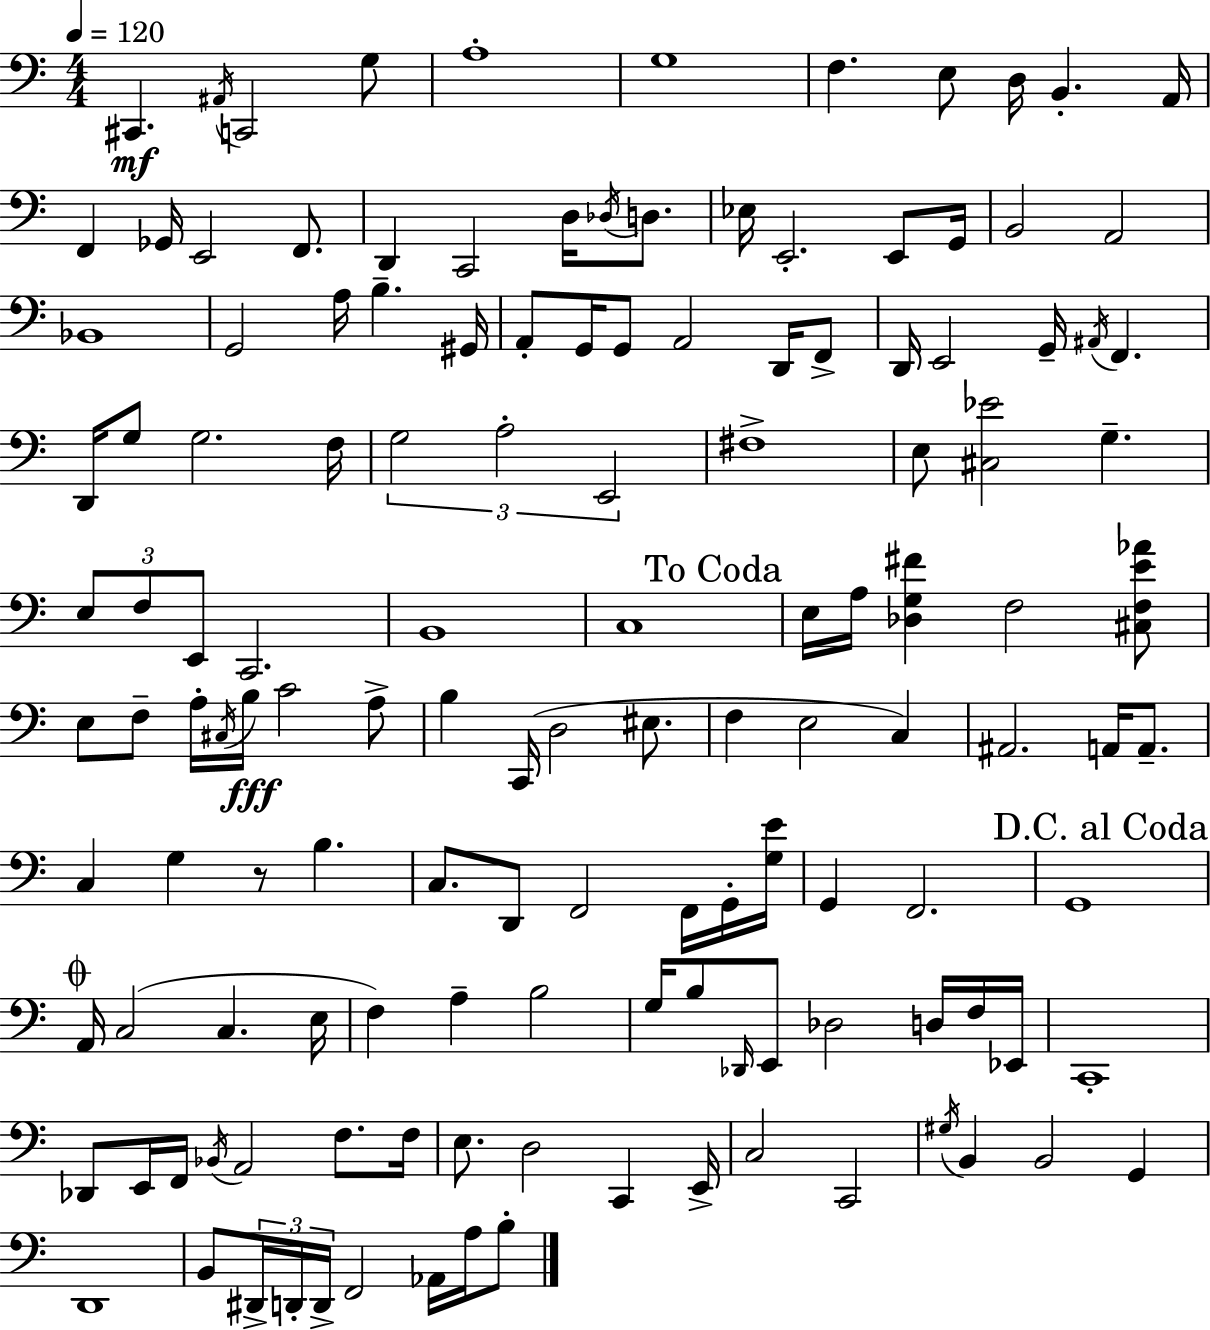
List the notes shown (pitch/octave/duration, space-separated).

C#2/q. {A#2/s} C2/h G3/e A3/w G3/w F3/q. E3/e D3/s B2/q. A2/s F2/q Gb2/s E2/h F2/e. D2/q C2/h D3/s {Db3/s} D3/e. Eb3/s E2/h. E2/e G2/s B2/h A2/h Bb2/w G2/h A3/s B3/q. G#2/s A2/e G2/s G2/e A2/h D2/s F2/e D2/s E2/h G2/s {A#2/s} F2/q. D2/s G3/e G3/h. F3/s 3(G3/h A3/h E2/h) F#3/w E3/e [C#3,Eb4]/h G3/q. 3(E3/e F3/e E2/e) C2/h. B2/w C3/w E3/s A3/s [Db3,G3,F#4]/q F3/h [C#3,F3,E4,Ab4]/e E3/e F3/e A3/s {C#3/s} B3/s C4/h A3/e B3/q C2/s D3/h E#3/e. F3/q E3/h C3/q A#2/h. A2/s A2/e. C3/q G3/q R/e B3/q. C3/e. D2/e F2/h F2/s G2/s [G3,E4]/s G2/q F2/h. G2/w A2/s C3/h C3/q. E3/s F3/q A3/q B3/h G3/s B3/e {Db2/s} E2/e Db3/h D3/s F3/s Eb2/s C2/w Db2/e E2/s F2/s {Bb2/s} A2/h F3/e. F3/s E3/e. D3/h C2/q E2/s C3/h C2/h {G#3/s} B2/q B2/h G2/q D2/w B2/e 3(D#2/s D2/s D2/s) F2/h Ab2/s A3/s B3/e